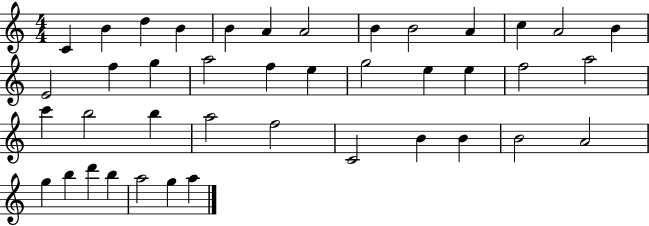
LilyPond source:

{
  \clef treble
  \numericTimeSignature
  \time 4/4
  \key c \major
  c'4 b'4 d''4 b'4 | b'4 a'4 a'2 | b'4 b'2 a'4 | c''4 a'2 b'4 | \break e'2 f''4 g''4 | a''2 f''4 e''4 | g''2 e''4 e''4 | f''2 a''2 | \break c'''4 b''2 b''4 | a''2 f''2 | c'2 b'4 b'4 | b'2 a'2 | \break g''4 b''4 d'''4 b''4 | a''2 g''4 a''4 | \bar "|."
}